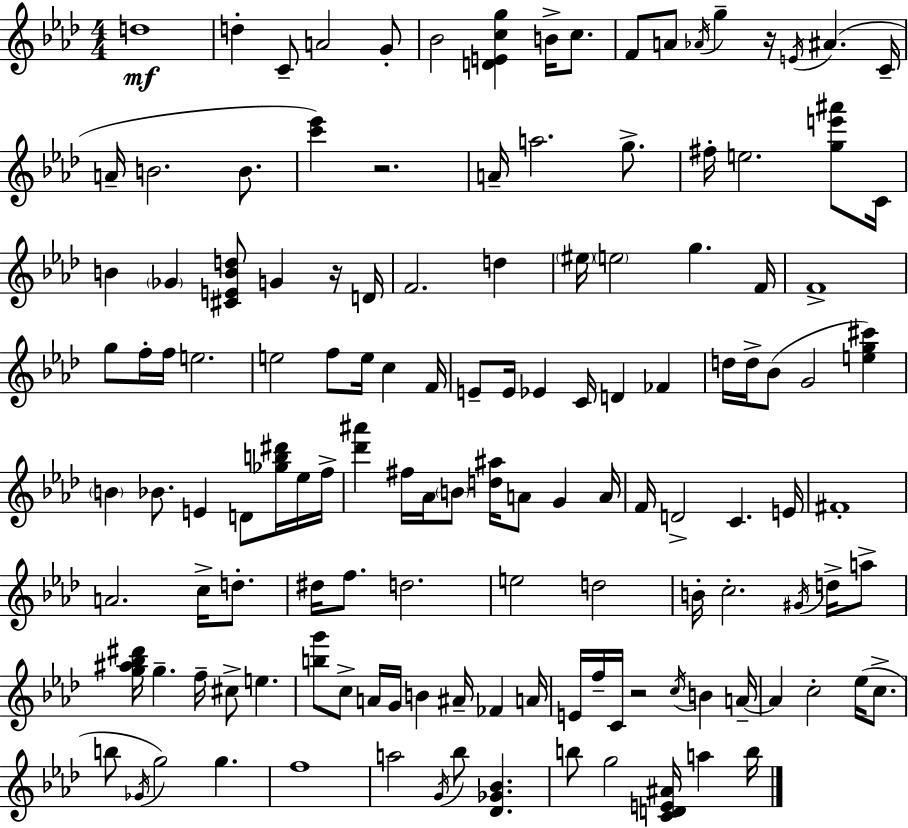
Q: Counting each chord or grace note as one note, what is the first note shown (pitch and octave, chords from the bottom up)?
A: D5